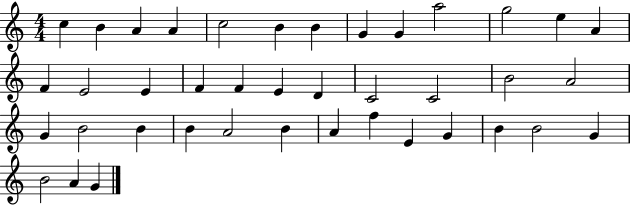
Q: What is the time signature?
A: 4/4